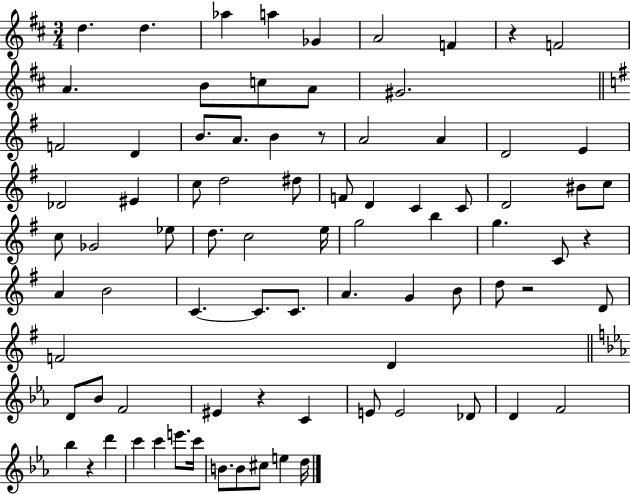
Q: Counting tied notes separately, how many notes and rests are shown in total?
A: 83